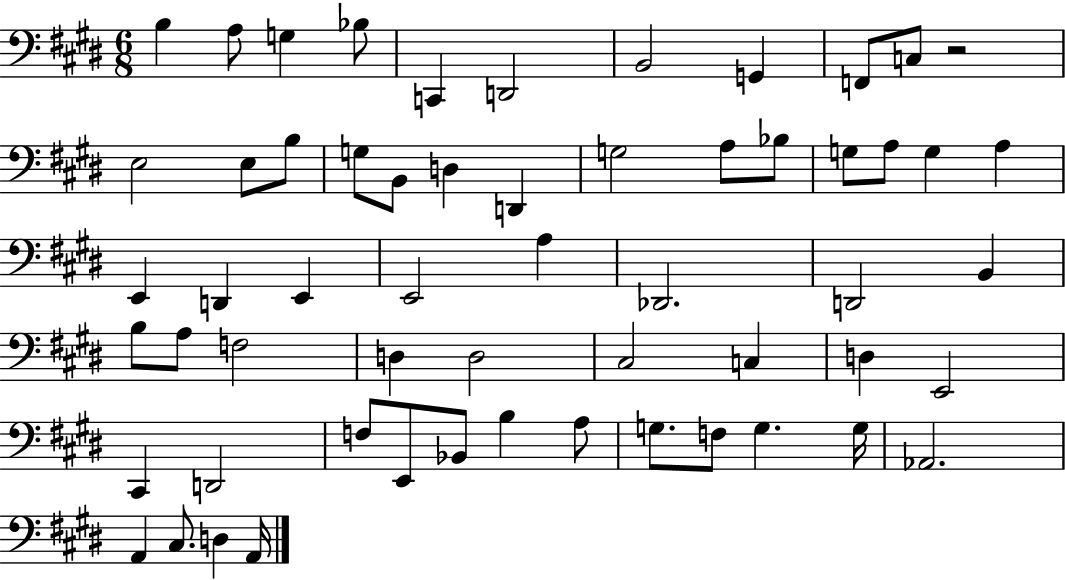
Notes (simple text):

B3/q A3/e G3/q Bb3/e C2/q D2/h B2/h G2/q F2/e C3/e R/h E3/h E3/e B3/e G3/e B2/e D3/q D2/q G3/h A3/e Bb3/e G3/e A3/e G3/q A3/q E2/q D2/q E2/q E2/h A3/q Db2/h. D2/h B2/q B3/e A3/e F3/h D3/q D3/h C#3/h C3/q D3/q E2/h C#2/q D2/h F3/e E2/e Bb2/e B3/q A3/e G3/e. F3/e G3/q. G3/s Ab2/h. A2/q C#3/e. D3/q A2/s